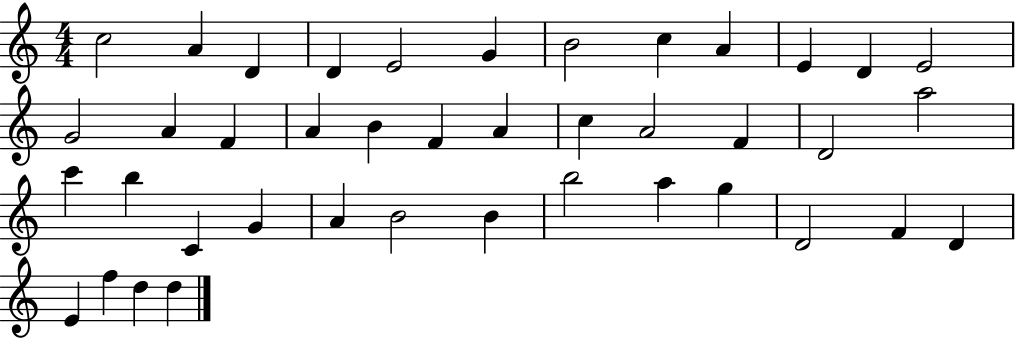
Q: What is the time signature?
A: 4/4